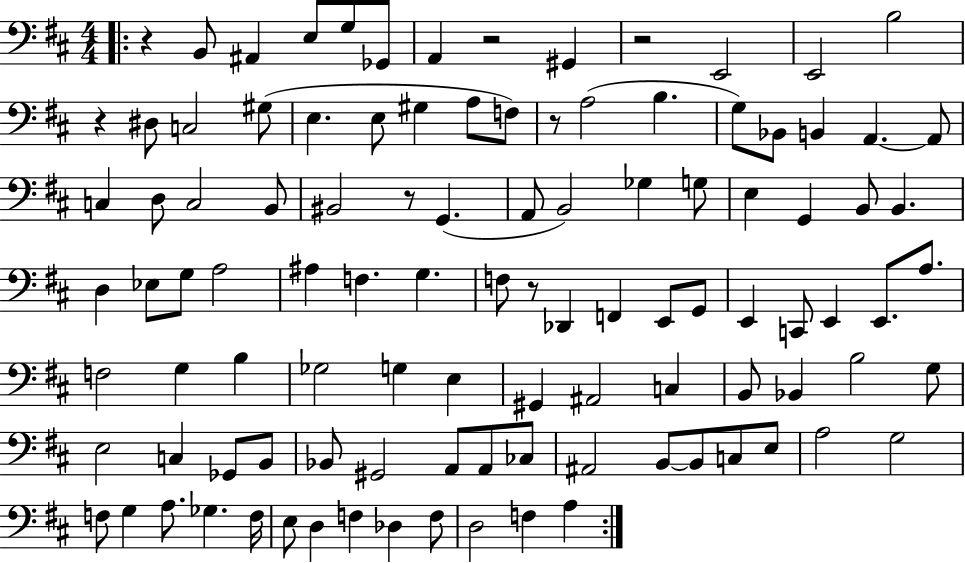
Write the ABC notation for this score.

X:1
T:
M:4/4
L:1/8
K:D clef=bass
|: z2 B,, ^A,,2 E, G, _G,, | A,,2 z4 ^G,,2 | z4 E,,4 | E,,4 B,4 |
z2 ^D, =C,4 (^G, | E,3 E, ^G,2 A, =F,) | z (A,4 B,3 | G,) _B,, =B,,2 A,,3- A,, |
=C,2 D, =C,4 B,, | ^B,,4 z (G,,3 | A,, B,,4) _G,2 =G, | E,2 G,,2 B,, B,,3 |
D,2 _E, G, A,4 | ^A,2 =F,3 G,3 | =F, z _D,,2 =F,,2 E,, G,, | E,,2 =C,, E,,2 E,,3/2 A,3/2 |
=F,4 G,2 B,2 | _G,4 =G,2 E,2 | ^G,,2 ^A,,4 =C,2 | B,, _B,,2 =B,4 G, |
E,4 =C,2 _G,, B,, | _B,, ^G,,4 A,, A,, _C, | ^A,,4 B,,- B,, =C, E, | A,4 G,4 |
=F, G,2 A,3/2 _G,3 =F,/2 | E, D,2 =F,2 _D,2 =F, | D,4 =F,2 A,2 :|